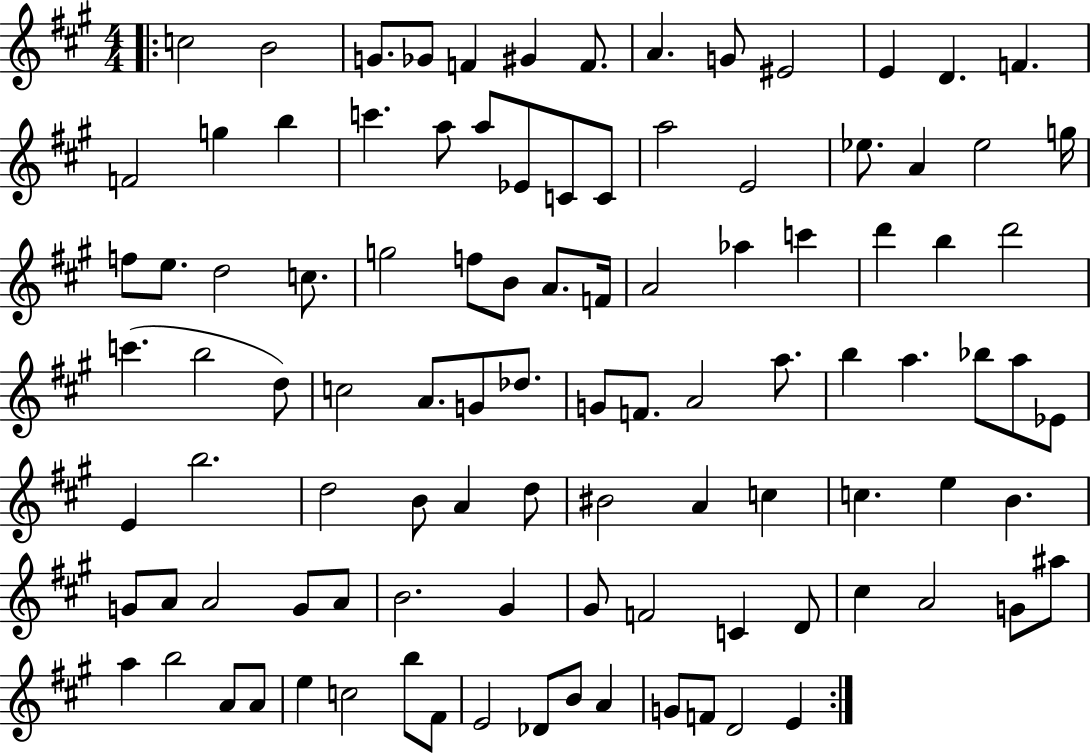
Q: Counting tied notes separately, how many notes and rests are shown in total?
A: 102